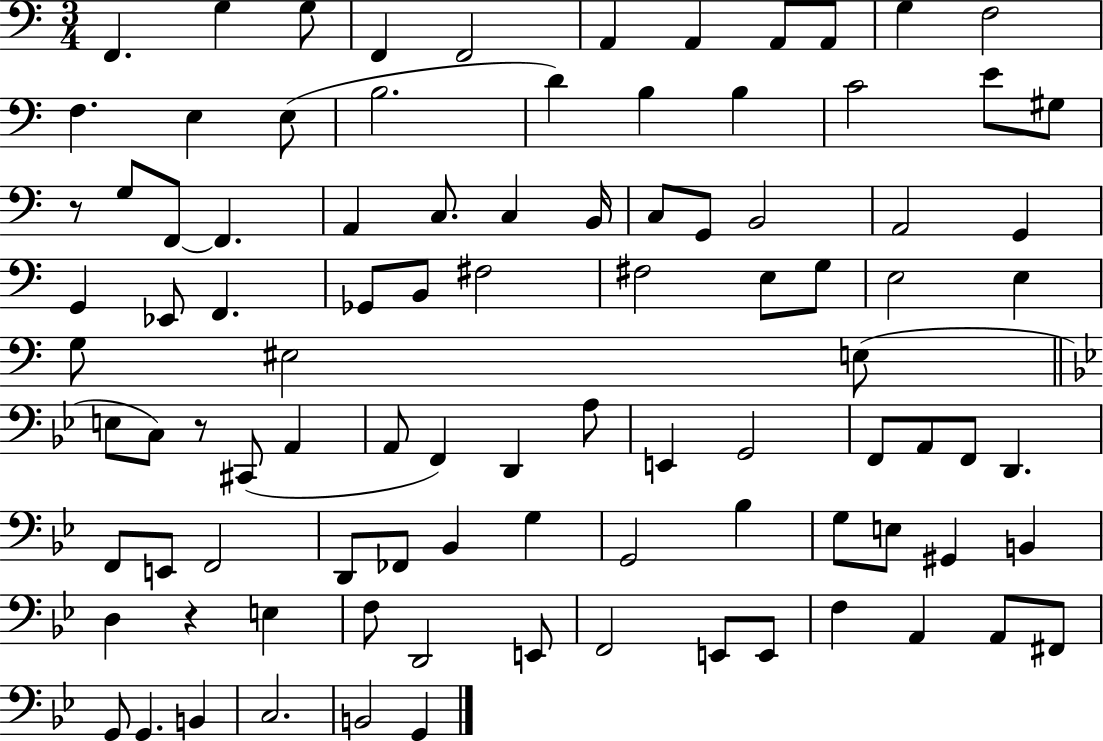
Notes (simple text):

F2/q. G3/q G3/e F2/q F2/h A2/q A2/q A2/e A2/e G3/q F3/h F3/q. E3/q E3/e B3/h. D4/q B3/q B3/q C4/h E4/e G#3/e R/e G3/e F2/e F2/q. A2/q C3/e. C3/q B2/s C3/e G2/e B2/h A2/h G2/q G2/q Eb2/e F2/q. Gb2/e B2/e F#3/h F#3/h E3/e G3/e E3/h E3/q G3/e E#3/h E3/e E3/e C3/e R/e C#2/e A2/q A2/e F2/q D2/q A3/e E2/q G2/h F2/e A2/e F2/e D2/q. F2/e E2/e F2/h D2/e Fb2/e Bb2/q G3/q G2/h Bb3/q G3/e E3/e G#2/q B2/q D3/q R/q E3/q F3/e D2/h E2/e F2/h E2/e E2/e F3/q A2/q A2/e F#2/e G2/e G2/q. B2/q C3/h. B2/h G2/q